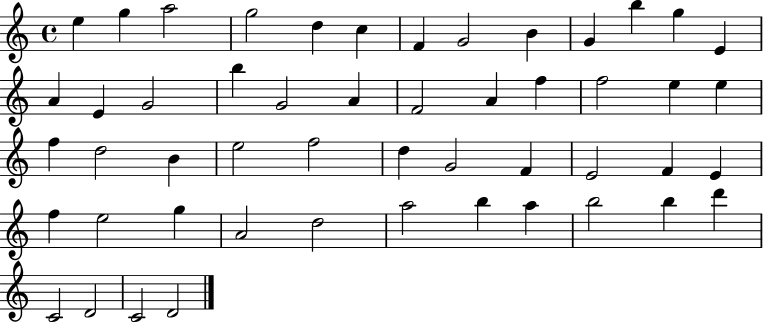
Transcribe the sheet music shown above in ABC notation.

X:1
T:
M:C
L:1/8
K:C
e2 g2 a4 | g4 d2 c2 | F2 G4 B2 | G2 b2 g2 E2 |
A2 E2 G4 | b2 G4 A2 | F4 A2 f2 | f4 e2 e2 |
f2 d4 B2 | e4 f4 | d2 G4 F2 | E4 F2 E2 |
f2 e4 g2 | A4 d4 | a4 b2 a2 | b4 b2 d'2 |
C4 D4 | C4 D4 |]